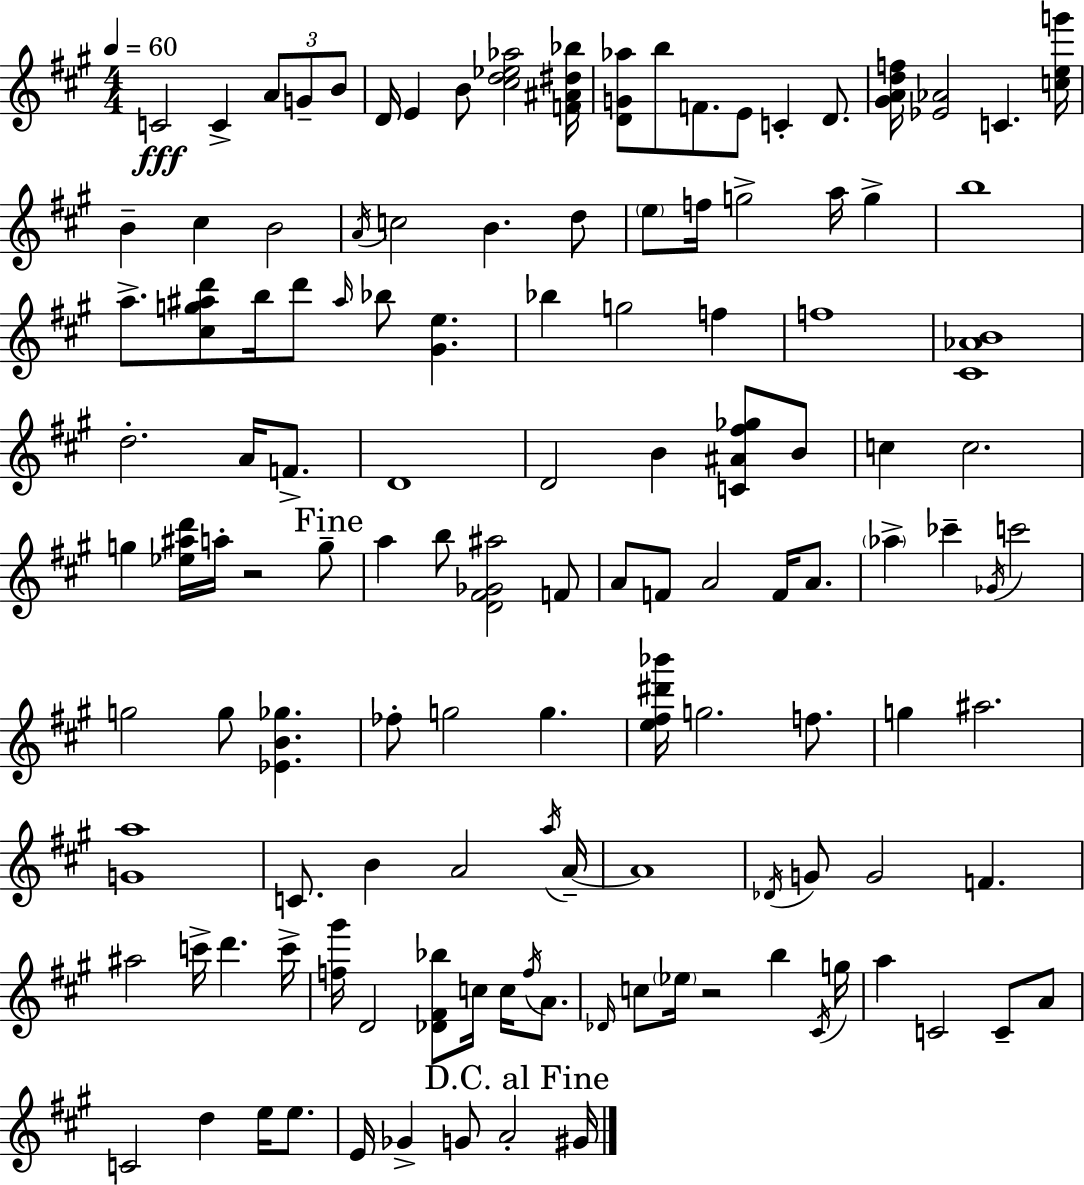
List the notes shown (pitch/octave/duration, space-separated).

C4/h C4/q 3(A4/e G4/e B4/e) D4/s E4/q B4/e [C#5,D5,Eb5,Ab5]/h [F4,A#4,D#5,Bb5]/s [D4,G4,Ab5]/e B5/e F4/e. E4/e C4/q D4/e. [G#4,A4,D5,F5]/s [Eb4,Ab4]/h C4/q. [C5,E5,G6]/s B4/q C#5/q B4/h {A4/s} C5/h B4/q. D5/e E5/e F5/s G5/h A5/s G5/q B5/w A5/e. [C#5,G5,A#5,D6]/e B5/s D6/e {A#5/s} Bb5/e [G#4,E5]/q. Bb5/q G5/h F5/q F5/w [C#4,Ab4,B4]/w D5/h. A4/s F4/e. D4/w D4/h B4/q [C4,A#4,F#5,Gb5]/e B4/e C5/q C5/h. G5/q [Eb5,A#5,D6]/s A5/s R/h G5/e A5/q B5/e [D4,F#4,Gb4,A#5]/h F4/e A4/e F4/e A4/h F4/s A4/e. Ab5/q Cb6/q {Gb4/s} C6/h G5/h G5/e [Eb4,B4,Gb5]/q. Fb5/e G5/h G5/q. [E5,F#5,D#6,Bb6]/s G5/h. F5/e. G5/q A#5/h. [G4,A5]/w C4/e. B4/q A4/h {A5/s} A4/s A4/w {Db4/s} G4/e G4/h F4/q. A#5/h C6/s D6/q. C6/s [F5,G#6]/s D4/h [Db4,F#4,Bb5]/e C5/s C5/s {F5/s} A4/e. {Db4/s} C5/e Eb5/s R/h B5/q {C#4/s} G5/s A5/q C4/h C4/e A4/e C4/h D5/q E5/s E5/e. E4/s Gb4/q G4/e A4/h G#4/s